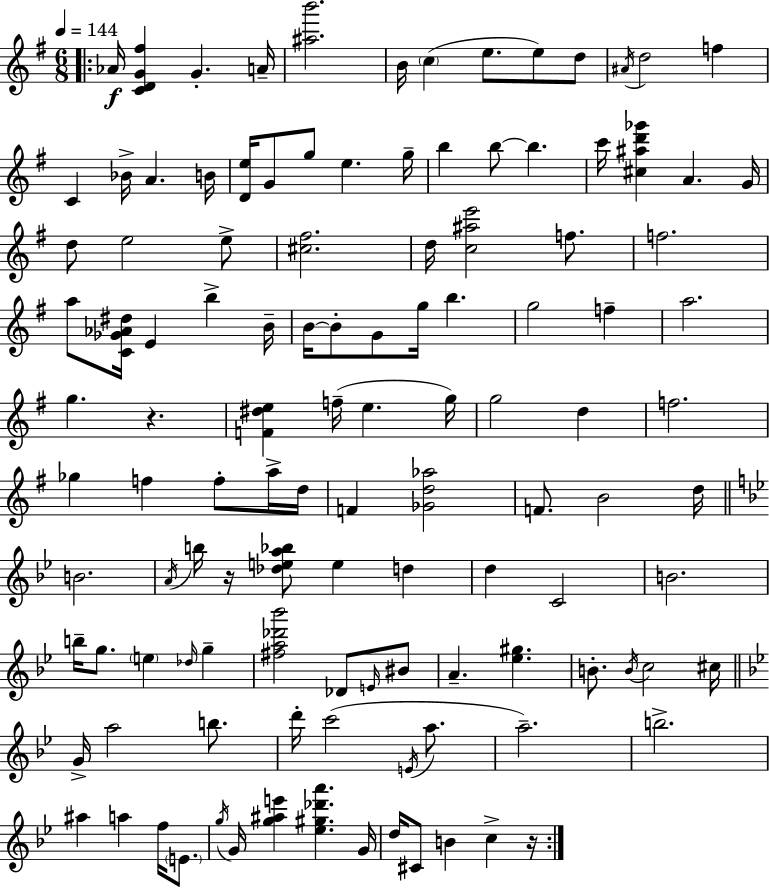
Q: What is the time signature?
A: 6/8